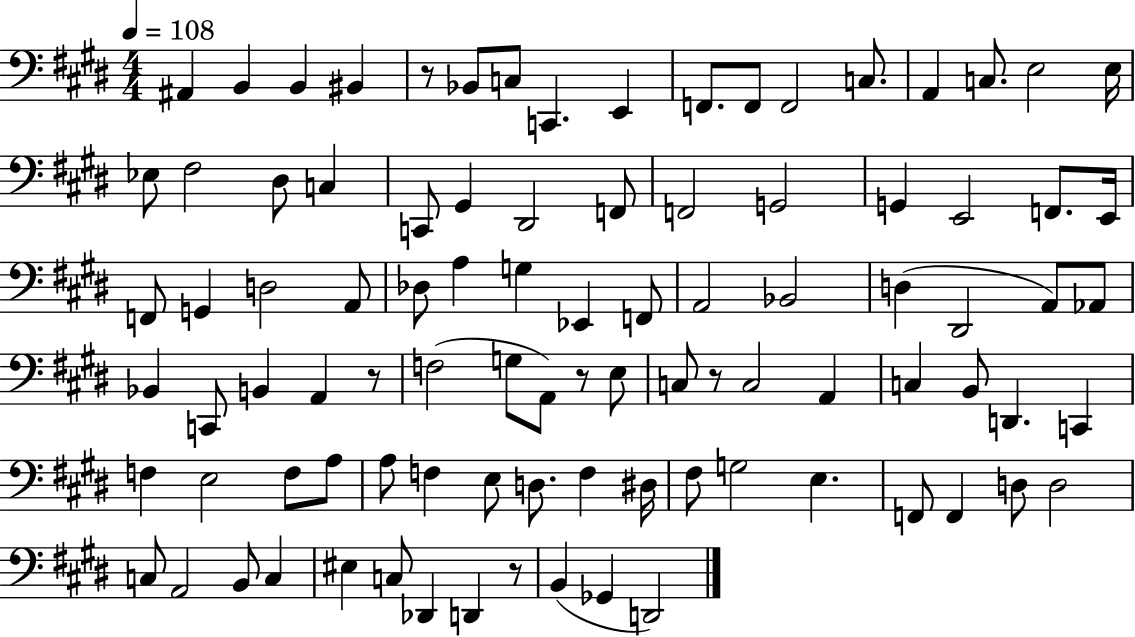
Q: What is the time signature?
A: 4/4